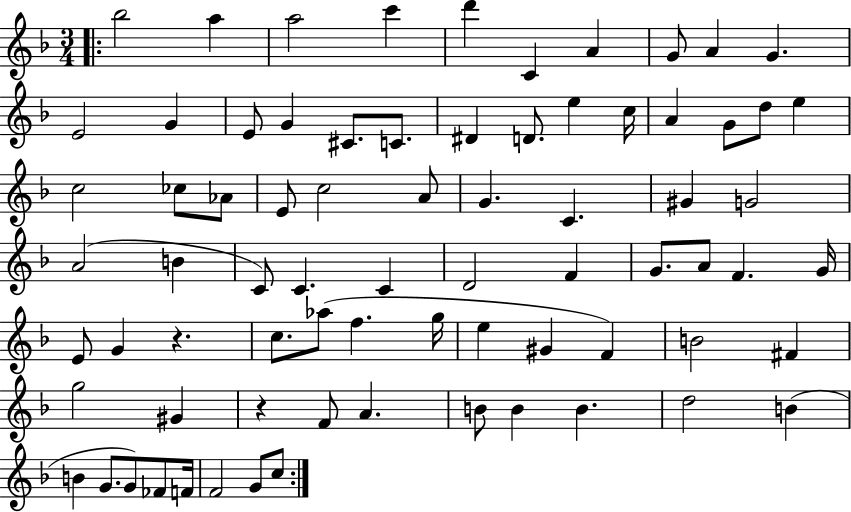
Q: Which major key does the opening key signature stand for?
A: F major